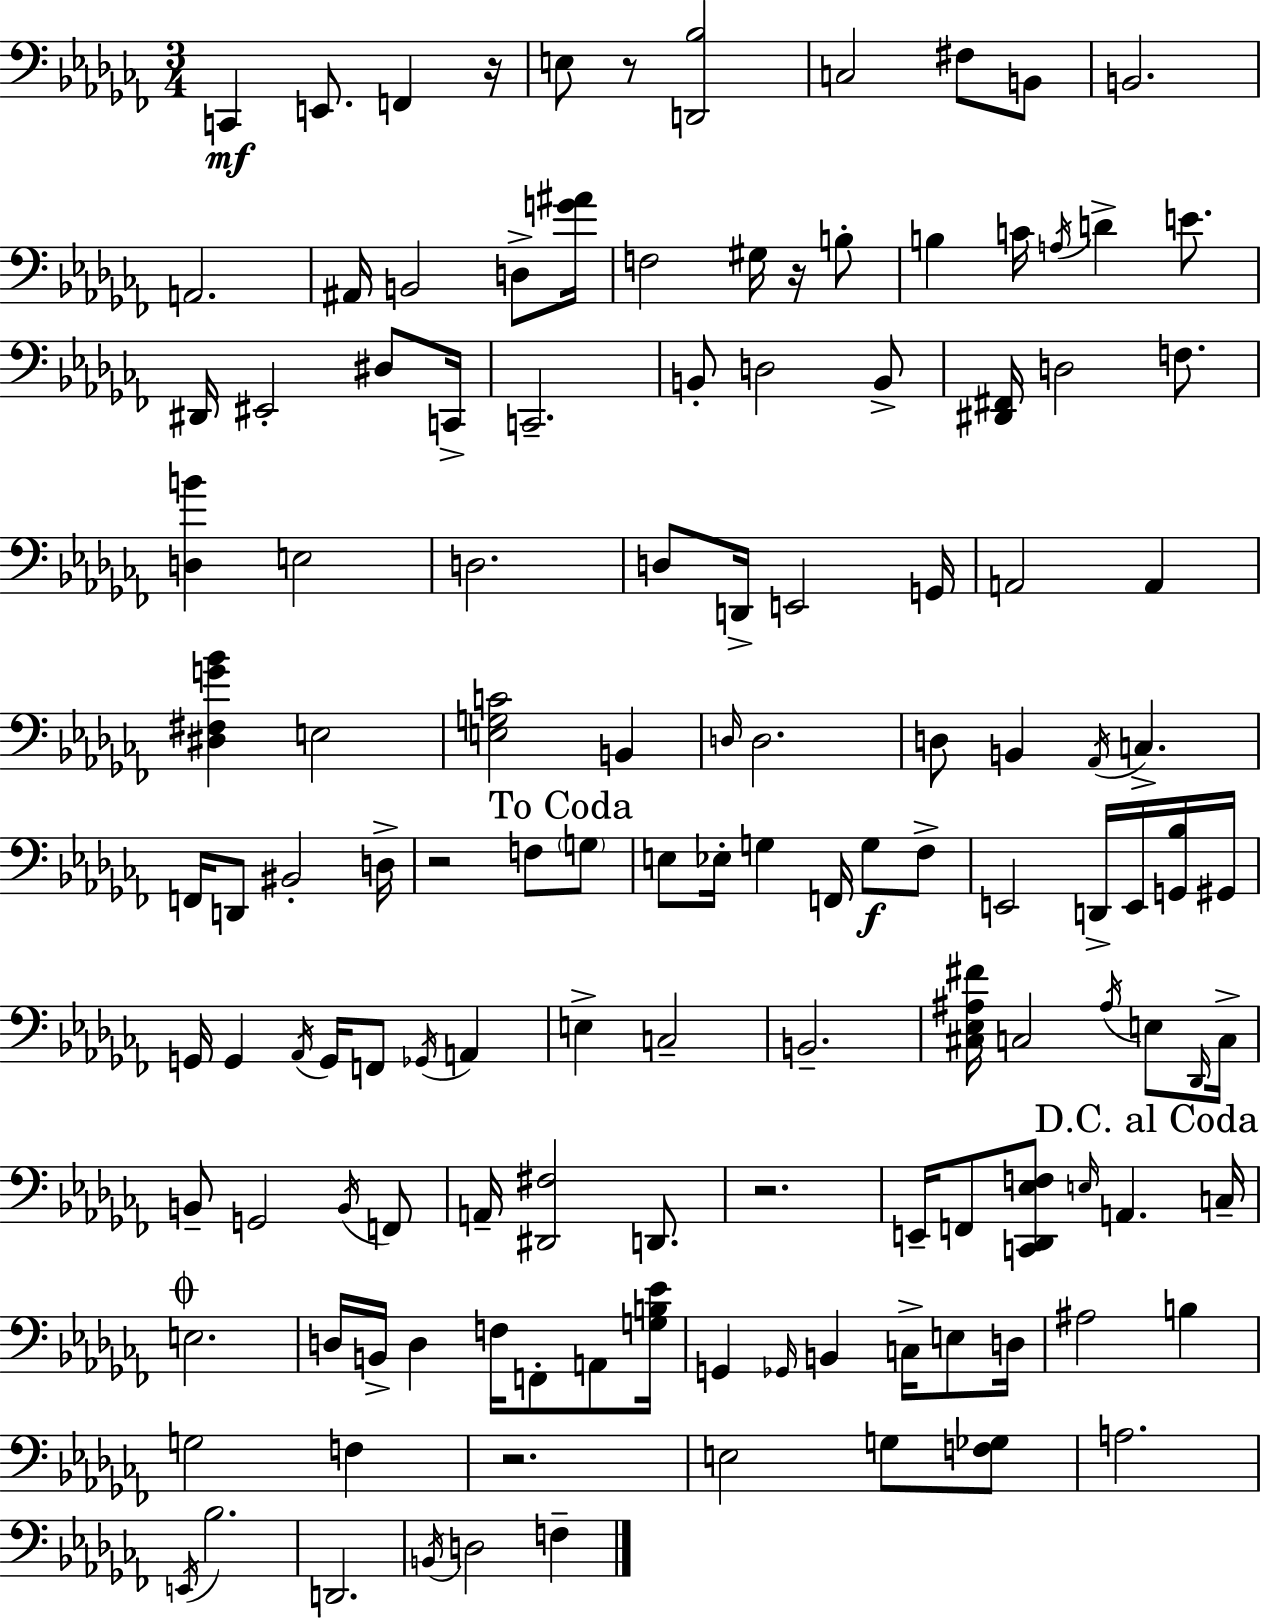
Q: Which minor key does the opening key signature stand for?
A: Ab minor